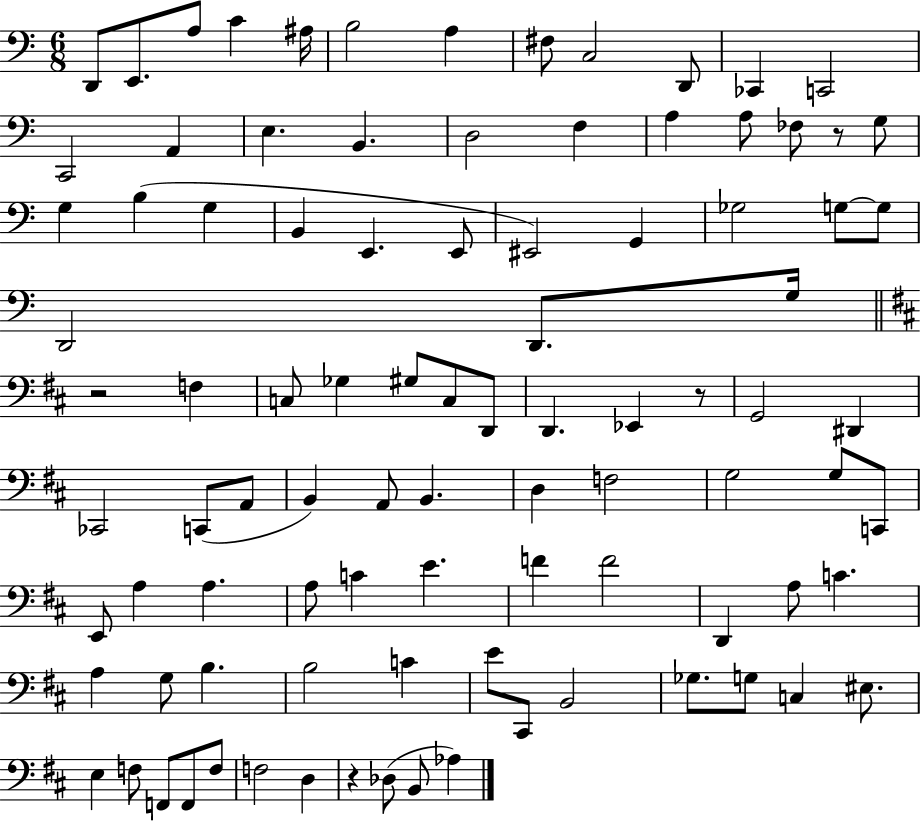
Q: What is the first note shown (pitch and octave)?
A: D2